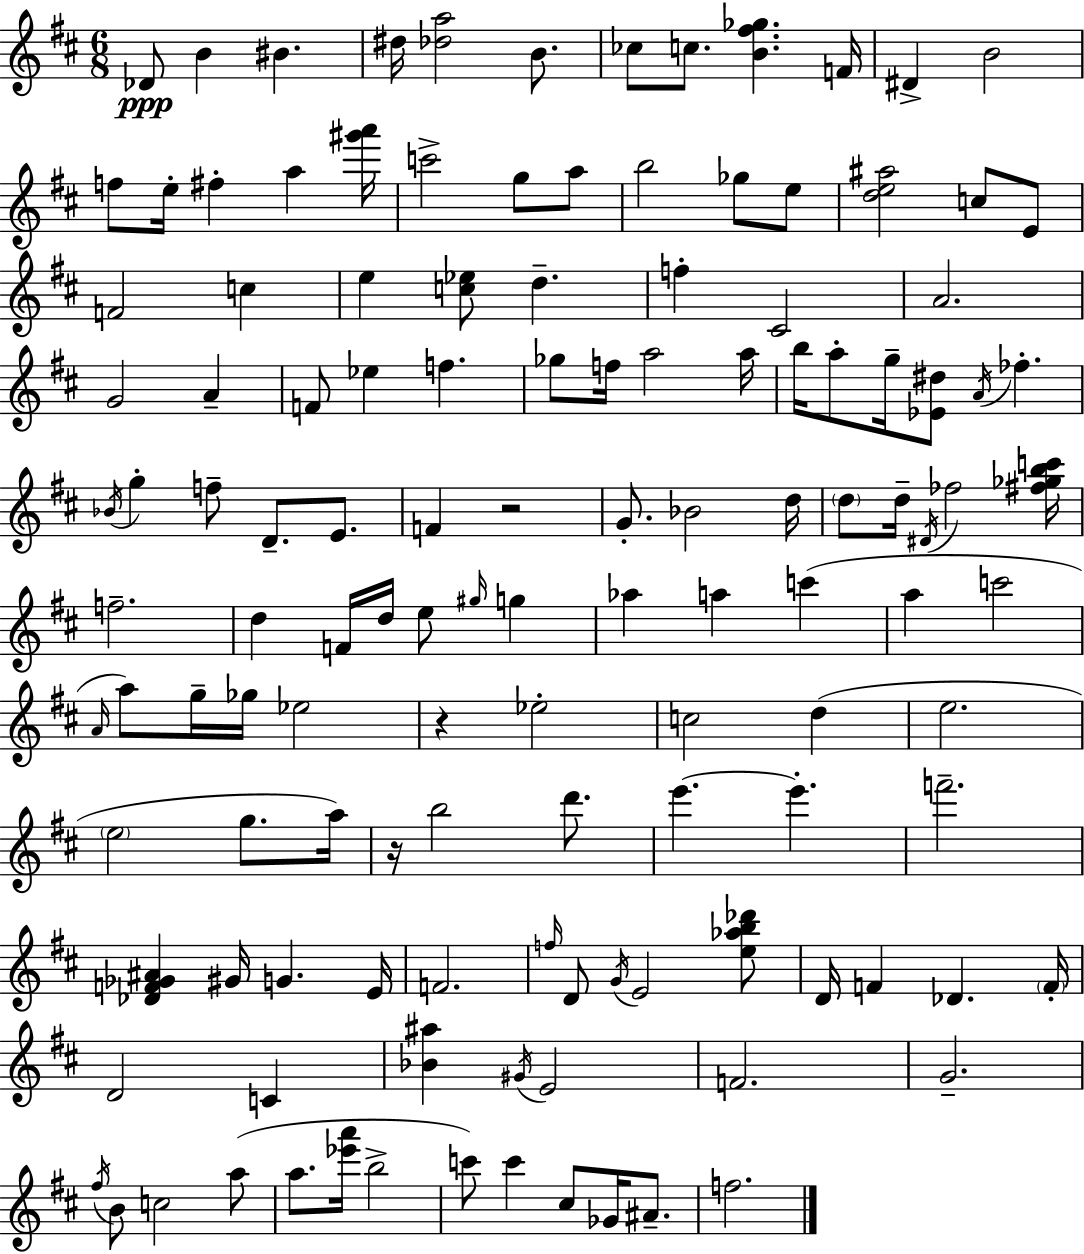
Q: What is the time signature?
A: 6/8